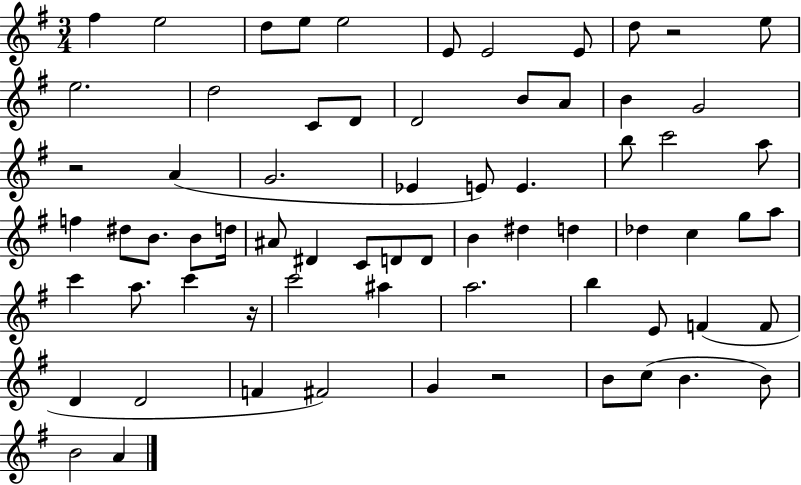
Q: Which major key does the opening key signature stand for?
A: G major